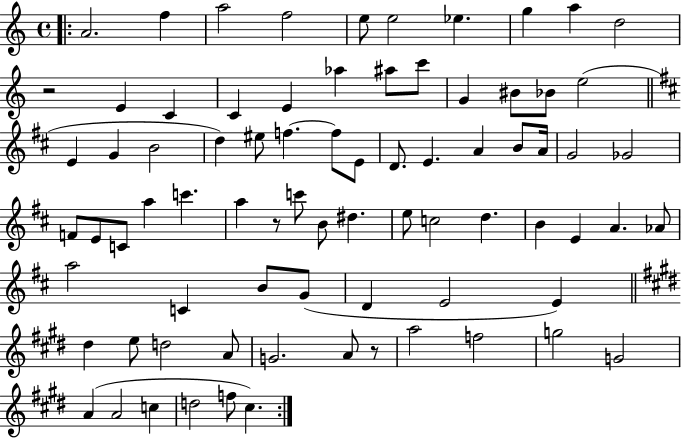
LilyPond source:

{
  \clef treble
  \time 4/4
  \defaultTimeSignature
  \key c \major
  \repeat volta 2 { \bar ".|:" a'2. f''4 | a''2 f''2 | e''8 e''2 ees''4. | g''4 a''4 d''2 | \break r2 e'4 c'4 | c'4 e'4 aes''4 ais''8 c'''8 | g'4 bis'8 bes'8 e''2( | \bar "||" \break \key d \major e'4 g'4 b'2 | d''4) eis''8 f''4.~ f''8 e'8 | d'8. e'4. a'4 b'8 a'16 | g'2 ges'2 | \break f'8 e'8 c'8 a''4 c'''4. | a''4 r8 c'''8 b'8 dis''4. | e''8 c''2 d''4. | b'4 e'4 a'4. aes'8 | \break a''2 c'4 b'8 g'8( | d'4 e'2 e'4) | \bar "||" \break \key e \major dis''4 e''8 d''2 a'8 | g'2. a'8 r8 | a''2 f''2 | g''2 g'2 | \break a'4( a'2 c''4 | d''2 f''8 cis''4.) | }
}